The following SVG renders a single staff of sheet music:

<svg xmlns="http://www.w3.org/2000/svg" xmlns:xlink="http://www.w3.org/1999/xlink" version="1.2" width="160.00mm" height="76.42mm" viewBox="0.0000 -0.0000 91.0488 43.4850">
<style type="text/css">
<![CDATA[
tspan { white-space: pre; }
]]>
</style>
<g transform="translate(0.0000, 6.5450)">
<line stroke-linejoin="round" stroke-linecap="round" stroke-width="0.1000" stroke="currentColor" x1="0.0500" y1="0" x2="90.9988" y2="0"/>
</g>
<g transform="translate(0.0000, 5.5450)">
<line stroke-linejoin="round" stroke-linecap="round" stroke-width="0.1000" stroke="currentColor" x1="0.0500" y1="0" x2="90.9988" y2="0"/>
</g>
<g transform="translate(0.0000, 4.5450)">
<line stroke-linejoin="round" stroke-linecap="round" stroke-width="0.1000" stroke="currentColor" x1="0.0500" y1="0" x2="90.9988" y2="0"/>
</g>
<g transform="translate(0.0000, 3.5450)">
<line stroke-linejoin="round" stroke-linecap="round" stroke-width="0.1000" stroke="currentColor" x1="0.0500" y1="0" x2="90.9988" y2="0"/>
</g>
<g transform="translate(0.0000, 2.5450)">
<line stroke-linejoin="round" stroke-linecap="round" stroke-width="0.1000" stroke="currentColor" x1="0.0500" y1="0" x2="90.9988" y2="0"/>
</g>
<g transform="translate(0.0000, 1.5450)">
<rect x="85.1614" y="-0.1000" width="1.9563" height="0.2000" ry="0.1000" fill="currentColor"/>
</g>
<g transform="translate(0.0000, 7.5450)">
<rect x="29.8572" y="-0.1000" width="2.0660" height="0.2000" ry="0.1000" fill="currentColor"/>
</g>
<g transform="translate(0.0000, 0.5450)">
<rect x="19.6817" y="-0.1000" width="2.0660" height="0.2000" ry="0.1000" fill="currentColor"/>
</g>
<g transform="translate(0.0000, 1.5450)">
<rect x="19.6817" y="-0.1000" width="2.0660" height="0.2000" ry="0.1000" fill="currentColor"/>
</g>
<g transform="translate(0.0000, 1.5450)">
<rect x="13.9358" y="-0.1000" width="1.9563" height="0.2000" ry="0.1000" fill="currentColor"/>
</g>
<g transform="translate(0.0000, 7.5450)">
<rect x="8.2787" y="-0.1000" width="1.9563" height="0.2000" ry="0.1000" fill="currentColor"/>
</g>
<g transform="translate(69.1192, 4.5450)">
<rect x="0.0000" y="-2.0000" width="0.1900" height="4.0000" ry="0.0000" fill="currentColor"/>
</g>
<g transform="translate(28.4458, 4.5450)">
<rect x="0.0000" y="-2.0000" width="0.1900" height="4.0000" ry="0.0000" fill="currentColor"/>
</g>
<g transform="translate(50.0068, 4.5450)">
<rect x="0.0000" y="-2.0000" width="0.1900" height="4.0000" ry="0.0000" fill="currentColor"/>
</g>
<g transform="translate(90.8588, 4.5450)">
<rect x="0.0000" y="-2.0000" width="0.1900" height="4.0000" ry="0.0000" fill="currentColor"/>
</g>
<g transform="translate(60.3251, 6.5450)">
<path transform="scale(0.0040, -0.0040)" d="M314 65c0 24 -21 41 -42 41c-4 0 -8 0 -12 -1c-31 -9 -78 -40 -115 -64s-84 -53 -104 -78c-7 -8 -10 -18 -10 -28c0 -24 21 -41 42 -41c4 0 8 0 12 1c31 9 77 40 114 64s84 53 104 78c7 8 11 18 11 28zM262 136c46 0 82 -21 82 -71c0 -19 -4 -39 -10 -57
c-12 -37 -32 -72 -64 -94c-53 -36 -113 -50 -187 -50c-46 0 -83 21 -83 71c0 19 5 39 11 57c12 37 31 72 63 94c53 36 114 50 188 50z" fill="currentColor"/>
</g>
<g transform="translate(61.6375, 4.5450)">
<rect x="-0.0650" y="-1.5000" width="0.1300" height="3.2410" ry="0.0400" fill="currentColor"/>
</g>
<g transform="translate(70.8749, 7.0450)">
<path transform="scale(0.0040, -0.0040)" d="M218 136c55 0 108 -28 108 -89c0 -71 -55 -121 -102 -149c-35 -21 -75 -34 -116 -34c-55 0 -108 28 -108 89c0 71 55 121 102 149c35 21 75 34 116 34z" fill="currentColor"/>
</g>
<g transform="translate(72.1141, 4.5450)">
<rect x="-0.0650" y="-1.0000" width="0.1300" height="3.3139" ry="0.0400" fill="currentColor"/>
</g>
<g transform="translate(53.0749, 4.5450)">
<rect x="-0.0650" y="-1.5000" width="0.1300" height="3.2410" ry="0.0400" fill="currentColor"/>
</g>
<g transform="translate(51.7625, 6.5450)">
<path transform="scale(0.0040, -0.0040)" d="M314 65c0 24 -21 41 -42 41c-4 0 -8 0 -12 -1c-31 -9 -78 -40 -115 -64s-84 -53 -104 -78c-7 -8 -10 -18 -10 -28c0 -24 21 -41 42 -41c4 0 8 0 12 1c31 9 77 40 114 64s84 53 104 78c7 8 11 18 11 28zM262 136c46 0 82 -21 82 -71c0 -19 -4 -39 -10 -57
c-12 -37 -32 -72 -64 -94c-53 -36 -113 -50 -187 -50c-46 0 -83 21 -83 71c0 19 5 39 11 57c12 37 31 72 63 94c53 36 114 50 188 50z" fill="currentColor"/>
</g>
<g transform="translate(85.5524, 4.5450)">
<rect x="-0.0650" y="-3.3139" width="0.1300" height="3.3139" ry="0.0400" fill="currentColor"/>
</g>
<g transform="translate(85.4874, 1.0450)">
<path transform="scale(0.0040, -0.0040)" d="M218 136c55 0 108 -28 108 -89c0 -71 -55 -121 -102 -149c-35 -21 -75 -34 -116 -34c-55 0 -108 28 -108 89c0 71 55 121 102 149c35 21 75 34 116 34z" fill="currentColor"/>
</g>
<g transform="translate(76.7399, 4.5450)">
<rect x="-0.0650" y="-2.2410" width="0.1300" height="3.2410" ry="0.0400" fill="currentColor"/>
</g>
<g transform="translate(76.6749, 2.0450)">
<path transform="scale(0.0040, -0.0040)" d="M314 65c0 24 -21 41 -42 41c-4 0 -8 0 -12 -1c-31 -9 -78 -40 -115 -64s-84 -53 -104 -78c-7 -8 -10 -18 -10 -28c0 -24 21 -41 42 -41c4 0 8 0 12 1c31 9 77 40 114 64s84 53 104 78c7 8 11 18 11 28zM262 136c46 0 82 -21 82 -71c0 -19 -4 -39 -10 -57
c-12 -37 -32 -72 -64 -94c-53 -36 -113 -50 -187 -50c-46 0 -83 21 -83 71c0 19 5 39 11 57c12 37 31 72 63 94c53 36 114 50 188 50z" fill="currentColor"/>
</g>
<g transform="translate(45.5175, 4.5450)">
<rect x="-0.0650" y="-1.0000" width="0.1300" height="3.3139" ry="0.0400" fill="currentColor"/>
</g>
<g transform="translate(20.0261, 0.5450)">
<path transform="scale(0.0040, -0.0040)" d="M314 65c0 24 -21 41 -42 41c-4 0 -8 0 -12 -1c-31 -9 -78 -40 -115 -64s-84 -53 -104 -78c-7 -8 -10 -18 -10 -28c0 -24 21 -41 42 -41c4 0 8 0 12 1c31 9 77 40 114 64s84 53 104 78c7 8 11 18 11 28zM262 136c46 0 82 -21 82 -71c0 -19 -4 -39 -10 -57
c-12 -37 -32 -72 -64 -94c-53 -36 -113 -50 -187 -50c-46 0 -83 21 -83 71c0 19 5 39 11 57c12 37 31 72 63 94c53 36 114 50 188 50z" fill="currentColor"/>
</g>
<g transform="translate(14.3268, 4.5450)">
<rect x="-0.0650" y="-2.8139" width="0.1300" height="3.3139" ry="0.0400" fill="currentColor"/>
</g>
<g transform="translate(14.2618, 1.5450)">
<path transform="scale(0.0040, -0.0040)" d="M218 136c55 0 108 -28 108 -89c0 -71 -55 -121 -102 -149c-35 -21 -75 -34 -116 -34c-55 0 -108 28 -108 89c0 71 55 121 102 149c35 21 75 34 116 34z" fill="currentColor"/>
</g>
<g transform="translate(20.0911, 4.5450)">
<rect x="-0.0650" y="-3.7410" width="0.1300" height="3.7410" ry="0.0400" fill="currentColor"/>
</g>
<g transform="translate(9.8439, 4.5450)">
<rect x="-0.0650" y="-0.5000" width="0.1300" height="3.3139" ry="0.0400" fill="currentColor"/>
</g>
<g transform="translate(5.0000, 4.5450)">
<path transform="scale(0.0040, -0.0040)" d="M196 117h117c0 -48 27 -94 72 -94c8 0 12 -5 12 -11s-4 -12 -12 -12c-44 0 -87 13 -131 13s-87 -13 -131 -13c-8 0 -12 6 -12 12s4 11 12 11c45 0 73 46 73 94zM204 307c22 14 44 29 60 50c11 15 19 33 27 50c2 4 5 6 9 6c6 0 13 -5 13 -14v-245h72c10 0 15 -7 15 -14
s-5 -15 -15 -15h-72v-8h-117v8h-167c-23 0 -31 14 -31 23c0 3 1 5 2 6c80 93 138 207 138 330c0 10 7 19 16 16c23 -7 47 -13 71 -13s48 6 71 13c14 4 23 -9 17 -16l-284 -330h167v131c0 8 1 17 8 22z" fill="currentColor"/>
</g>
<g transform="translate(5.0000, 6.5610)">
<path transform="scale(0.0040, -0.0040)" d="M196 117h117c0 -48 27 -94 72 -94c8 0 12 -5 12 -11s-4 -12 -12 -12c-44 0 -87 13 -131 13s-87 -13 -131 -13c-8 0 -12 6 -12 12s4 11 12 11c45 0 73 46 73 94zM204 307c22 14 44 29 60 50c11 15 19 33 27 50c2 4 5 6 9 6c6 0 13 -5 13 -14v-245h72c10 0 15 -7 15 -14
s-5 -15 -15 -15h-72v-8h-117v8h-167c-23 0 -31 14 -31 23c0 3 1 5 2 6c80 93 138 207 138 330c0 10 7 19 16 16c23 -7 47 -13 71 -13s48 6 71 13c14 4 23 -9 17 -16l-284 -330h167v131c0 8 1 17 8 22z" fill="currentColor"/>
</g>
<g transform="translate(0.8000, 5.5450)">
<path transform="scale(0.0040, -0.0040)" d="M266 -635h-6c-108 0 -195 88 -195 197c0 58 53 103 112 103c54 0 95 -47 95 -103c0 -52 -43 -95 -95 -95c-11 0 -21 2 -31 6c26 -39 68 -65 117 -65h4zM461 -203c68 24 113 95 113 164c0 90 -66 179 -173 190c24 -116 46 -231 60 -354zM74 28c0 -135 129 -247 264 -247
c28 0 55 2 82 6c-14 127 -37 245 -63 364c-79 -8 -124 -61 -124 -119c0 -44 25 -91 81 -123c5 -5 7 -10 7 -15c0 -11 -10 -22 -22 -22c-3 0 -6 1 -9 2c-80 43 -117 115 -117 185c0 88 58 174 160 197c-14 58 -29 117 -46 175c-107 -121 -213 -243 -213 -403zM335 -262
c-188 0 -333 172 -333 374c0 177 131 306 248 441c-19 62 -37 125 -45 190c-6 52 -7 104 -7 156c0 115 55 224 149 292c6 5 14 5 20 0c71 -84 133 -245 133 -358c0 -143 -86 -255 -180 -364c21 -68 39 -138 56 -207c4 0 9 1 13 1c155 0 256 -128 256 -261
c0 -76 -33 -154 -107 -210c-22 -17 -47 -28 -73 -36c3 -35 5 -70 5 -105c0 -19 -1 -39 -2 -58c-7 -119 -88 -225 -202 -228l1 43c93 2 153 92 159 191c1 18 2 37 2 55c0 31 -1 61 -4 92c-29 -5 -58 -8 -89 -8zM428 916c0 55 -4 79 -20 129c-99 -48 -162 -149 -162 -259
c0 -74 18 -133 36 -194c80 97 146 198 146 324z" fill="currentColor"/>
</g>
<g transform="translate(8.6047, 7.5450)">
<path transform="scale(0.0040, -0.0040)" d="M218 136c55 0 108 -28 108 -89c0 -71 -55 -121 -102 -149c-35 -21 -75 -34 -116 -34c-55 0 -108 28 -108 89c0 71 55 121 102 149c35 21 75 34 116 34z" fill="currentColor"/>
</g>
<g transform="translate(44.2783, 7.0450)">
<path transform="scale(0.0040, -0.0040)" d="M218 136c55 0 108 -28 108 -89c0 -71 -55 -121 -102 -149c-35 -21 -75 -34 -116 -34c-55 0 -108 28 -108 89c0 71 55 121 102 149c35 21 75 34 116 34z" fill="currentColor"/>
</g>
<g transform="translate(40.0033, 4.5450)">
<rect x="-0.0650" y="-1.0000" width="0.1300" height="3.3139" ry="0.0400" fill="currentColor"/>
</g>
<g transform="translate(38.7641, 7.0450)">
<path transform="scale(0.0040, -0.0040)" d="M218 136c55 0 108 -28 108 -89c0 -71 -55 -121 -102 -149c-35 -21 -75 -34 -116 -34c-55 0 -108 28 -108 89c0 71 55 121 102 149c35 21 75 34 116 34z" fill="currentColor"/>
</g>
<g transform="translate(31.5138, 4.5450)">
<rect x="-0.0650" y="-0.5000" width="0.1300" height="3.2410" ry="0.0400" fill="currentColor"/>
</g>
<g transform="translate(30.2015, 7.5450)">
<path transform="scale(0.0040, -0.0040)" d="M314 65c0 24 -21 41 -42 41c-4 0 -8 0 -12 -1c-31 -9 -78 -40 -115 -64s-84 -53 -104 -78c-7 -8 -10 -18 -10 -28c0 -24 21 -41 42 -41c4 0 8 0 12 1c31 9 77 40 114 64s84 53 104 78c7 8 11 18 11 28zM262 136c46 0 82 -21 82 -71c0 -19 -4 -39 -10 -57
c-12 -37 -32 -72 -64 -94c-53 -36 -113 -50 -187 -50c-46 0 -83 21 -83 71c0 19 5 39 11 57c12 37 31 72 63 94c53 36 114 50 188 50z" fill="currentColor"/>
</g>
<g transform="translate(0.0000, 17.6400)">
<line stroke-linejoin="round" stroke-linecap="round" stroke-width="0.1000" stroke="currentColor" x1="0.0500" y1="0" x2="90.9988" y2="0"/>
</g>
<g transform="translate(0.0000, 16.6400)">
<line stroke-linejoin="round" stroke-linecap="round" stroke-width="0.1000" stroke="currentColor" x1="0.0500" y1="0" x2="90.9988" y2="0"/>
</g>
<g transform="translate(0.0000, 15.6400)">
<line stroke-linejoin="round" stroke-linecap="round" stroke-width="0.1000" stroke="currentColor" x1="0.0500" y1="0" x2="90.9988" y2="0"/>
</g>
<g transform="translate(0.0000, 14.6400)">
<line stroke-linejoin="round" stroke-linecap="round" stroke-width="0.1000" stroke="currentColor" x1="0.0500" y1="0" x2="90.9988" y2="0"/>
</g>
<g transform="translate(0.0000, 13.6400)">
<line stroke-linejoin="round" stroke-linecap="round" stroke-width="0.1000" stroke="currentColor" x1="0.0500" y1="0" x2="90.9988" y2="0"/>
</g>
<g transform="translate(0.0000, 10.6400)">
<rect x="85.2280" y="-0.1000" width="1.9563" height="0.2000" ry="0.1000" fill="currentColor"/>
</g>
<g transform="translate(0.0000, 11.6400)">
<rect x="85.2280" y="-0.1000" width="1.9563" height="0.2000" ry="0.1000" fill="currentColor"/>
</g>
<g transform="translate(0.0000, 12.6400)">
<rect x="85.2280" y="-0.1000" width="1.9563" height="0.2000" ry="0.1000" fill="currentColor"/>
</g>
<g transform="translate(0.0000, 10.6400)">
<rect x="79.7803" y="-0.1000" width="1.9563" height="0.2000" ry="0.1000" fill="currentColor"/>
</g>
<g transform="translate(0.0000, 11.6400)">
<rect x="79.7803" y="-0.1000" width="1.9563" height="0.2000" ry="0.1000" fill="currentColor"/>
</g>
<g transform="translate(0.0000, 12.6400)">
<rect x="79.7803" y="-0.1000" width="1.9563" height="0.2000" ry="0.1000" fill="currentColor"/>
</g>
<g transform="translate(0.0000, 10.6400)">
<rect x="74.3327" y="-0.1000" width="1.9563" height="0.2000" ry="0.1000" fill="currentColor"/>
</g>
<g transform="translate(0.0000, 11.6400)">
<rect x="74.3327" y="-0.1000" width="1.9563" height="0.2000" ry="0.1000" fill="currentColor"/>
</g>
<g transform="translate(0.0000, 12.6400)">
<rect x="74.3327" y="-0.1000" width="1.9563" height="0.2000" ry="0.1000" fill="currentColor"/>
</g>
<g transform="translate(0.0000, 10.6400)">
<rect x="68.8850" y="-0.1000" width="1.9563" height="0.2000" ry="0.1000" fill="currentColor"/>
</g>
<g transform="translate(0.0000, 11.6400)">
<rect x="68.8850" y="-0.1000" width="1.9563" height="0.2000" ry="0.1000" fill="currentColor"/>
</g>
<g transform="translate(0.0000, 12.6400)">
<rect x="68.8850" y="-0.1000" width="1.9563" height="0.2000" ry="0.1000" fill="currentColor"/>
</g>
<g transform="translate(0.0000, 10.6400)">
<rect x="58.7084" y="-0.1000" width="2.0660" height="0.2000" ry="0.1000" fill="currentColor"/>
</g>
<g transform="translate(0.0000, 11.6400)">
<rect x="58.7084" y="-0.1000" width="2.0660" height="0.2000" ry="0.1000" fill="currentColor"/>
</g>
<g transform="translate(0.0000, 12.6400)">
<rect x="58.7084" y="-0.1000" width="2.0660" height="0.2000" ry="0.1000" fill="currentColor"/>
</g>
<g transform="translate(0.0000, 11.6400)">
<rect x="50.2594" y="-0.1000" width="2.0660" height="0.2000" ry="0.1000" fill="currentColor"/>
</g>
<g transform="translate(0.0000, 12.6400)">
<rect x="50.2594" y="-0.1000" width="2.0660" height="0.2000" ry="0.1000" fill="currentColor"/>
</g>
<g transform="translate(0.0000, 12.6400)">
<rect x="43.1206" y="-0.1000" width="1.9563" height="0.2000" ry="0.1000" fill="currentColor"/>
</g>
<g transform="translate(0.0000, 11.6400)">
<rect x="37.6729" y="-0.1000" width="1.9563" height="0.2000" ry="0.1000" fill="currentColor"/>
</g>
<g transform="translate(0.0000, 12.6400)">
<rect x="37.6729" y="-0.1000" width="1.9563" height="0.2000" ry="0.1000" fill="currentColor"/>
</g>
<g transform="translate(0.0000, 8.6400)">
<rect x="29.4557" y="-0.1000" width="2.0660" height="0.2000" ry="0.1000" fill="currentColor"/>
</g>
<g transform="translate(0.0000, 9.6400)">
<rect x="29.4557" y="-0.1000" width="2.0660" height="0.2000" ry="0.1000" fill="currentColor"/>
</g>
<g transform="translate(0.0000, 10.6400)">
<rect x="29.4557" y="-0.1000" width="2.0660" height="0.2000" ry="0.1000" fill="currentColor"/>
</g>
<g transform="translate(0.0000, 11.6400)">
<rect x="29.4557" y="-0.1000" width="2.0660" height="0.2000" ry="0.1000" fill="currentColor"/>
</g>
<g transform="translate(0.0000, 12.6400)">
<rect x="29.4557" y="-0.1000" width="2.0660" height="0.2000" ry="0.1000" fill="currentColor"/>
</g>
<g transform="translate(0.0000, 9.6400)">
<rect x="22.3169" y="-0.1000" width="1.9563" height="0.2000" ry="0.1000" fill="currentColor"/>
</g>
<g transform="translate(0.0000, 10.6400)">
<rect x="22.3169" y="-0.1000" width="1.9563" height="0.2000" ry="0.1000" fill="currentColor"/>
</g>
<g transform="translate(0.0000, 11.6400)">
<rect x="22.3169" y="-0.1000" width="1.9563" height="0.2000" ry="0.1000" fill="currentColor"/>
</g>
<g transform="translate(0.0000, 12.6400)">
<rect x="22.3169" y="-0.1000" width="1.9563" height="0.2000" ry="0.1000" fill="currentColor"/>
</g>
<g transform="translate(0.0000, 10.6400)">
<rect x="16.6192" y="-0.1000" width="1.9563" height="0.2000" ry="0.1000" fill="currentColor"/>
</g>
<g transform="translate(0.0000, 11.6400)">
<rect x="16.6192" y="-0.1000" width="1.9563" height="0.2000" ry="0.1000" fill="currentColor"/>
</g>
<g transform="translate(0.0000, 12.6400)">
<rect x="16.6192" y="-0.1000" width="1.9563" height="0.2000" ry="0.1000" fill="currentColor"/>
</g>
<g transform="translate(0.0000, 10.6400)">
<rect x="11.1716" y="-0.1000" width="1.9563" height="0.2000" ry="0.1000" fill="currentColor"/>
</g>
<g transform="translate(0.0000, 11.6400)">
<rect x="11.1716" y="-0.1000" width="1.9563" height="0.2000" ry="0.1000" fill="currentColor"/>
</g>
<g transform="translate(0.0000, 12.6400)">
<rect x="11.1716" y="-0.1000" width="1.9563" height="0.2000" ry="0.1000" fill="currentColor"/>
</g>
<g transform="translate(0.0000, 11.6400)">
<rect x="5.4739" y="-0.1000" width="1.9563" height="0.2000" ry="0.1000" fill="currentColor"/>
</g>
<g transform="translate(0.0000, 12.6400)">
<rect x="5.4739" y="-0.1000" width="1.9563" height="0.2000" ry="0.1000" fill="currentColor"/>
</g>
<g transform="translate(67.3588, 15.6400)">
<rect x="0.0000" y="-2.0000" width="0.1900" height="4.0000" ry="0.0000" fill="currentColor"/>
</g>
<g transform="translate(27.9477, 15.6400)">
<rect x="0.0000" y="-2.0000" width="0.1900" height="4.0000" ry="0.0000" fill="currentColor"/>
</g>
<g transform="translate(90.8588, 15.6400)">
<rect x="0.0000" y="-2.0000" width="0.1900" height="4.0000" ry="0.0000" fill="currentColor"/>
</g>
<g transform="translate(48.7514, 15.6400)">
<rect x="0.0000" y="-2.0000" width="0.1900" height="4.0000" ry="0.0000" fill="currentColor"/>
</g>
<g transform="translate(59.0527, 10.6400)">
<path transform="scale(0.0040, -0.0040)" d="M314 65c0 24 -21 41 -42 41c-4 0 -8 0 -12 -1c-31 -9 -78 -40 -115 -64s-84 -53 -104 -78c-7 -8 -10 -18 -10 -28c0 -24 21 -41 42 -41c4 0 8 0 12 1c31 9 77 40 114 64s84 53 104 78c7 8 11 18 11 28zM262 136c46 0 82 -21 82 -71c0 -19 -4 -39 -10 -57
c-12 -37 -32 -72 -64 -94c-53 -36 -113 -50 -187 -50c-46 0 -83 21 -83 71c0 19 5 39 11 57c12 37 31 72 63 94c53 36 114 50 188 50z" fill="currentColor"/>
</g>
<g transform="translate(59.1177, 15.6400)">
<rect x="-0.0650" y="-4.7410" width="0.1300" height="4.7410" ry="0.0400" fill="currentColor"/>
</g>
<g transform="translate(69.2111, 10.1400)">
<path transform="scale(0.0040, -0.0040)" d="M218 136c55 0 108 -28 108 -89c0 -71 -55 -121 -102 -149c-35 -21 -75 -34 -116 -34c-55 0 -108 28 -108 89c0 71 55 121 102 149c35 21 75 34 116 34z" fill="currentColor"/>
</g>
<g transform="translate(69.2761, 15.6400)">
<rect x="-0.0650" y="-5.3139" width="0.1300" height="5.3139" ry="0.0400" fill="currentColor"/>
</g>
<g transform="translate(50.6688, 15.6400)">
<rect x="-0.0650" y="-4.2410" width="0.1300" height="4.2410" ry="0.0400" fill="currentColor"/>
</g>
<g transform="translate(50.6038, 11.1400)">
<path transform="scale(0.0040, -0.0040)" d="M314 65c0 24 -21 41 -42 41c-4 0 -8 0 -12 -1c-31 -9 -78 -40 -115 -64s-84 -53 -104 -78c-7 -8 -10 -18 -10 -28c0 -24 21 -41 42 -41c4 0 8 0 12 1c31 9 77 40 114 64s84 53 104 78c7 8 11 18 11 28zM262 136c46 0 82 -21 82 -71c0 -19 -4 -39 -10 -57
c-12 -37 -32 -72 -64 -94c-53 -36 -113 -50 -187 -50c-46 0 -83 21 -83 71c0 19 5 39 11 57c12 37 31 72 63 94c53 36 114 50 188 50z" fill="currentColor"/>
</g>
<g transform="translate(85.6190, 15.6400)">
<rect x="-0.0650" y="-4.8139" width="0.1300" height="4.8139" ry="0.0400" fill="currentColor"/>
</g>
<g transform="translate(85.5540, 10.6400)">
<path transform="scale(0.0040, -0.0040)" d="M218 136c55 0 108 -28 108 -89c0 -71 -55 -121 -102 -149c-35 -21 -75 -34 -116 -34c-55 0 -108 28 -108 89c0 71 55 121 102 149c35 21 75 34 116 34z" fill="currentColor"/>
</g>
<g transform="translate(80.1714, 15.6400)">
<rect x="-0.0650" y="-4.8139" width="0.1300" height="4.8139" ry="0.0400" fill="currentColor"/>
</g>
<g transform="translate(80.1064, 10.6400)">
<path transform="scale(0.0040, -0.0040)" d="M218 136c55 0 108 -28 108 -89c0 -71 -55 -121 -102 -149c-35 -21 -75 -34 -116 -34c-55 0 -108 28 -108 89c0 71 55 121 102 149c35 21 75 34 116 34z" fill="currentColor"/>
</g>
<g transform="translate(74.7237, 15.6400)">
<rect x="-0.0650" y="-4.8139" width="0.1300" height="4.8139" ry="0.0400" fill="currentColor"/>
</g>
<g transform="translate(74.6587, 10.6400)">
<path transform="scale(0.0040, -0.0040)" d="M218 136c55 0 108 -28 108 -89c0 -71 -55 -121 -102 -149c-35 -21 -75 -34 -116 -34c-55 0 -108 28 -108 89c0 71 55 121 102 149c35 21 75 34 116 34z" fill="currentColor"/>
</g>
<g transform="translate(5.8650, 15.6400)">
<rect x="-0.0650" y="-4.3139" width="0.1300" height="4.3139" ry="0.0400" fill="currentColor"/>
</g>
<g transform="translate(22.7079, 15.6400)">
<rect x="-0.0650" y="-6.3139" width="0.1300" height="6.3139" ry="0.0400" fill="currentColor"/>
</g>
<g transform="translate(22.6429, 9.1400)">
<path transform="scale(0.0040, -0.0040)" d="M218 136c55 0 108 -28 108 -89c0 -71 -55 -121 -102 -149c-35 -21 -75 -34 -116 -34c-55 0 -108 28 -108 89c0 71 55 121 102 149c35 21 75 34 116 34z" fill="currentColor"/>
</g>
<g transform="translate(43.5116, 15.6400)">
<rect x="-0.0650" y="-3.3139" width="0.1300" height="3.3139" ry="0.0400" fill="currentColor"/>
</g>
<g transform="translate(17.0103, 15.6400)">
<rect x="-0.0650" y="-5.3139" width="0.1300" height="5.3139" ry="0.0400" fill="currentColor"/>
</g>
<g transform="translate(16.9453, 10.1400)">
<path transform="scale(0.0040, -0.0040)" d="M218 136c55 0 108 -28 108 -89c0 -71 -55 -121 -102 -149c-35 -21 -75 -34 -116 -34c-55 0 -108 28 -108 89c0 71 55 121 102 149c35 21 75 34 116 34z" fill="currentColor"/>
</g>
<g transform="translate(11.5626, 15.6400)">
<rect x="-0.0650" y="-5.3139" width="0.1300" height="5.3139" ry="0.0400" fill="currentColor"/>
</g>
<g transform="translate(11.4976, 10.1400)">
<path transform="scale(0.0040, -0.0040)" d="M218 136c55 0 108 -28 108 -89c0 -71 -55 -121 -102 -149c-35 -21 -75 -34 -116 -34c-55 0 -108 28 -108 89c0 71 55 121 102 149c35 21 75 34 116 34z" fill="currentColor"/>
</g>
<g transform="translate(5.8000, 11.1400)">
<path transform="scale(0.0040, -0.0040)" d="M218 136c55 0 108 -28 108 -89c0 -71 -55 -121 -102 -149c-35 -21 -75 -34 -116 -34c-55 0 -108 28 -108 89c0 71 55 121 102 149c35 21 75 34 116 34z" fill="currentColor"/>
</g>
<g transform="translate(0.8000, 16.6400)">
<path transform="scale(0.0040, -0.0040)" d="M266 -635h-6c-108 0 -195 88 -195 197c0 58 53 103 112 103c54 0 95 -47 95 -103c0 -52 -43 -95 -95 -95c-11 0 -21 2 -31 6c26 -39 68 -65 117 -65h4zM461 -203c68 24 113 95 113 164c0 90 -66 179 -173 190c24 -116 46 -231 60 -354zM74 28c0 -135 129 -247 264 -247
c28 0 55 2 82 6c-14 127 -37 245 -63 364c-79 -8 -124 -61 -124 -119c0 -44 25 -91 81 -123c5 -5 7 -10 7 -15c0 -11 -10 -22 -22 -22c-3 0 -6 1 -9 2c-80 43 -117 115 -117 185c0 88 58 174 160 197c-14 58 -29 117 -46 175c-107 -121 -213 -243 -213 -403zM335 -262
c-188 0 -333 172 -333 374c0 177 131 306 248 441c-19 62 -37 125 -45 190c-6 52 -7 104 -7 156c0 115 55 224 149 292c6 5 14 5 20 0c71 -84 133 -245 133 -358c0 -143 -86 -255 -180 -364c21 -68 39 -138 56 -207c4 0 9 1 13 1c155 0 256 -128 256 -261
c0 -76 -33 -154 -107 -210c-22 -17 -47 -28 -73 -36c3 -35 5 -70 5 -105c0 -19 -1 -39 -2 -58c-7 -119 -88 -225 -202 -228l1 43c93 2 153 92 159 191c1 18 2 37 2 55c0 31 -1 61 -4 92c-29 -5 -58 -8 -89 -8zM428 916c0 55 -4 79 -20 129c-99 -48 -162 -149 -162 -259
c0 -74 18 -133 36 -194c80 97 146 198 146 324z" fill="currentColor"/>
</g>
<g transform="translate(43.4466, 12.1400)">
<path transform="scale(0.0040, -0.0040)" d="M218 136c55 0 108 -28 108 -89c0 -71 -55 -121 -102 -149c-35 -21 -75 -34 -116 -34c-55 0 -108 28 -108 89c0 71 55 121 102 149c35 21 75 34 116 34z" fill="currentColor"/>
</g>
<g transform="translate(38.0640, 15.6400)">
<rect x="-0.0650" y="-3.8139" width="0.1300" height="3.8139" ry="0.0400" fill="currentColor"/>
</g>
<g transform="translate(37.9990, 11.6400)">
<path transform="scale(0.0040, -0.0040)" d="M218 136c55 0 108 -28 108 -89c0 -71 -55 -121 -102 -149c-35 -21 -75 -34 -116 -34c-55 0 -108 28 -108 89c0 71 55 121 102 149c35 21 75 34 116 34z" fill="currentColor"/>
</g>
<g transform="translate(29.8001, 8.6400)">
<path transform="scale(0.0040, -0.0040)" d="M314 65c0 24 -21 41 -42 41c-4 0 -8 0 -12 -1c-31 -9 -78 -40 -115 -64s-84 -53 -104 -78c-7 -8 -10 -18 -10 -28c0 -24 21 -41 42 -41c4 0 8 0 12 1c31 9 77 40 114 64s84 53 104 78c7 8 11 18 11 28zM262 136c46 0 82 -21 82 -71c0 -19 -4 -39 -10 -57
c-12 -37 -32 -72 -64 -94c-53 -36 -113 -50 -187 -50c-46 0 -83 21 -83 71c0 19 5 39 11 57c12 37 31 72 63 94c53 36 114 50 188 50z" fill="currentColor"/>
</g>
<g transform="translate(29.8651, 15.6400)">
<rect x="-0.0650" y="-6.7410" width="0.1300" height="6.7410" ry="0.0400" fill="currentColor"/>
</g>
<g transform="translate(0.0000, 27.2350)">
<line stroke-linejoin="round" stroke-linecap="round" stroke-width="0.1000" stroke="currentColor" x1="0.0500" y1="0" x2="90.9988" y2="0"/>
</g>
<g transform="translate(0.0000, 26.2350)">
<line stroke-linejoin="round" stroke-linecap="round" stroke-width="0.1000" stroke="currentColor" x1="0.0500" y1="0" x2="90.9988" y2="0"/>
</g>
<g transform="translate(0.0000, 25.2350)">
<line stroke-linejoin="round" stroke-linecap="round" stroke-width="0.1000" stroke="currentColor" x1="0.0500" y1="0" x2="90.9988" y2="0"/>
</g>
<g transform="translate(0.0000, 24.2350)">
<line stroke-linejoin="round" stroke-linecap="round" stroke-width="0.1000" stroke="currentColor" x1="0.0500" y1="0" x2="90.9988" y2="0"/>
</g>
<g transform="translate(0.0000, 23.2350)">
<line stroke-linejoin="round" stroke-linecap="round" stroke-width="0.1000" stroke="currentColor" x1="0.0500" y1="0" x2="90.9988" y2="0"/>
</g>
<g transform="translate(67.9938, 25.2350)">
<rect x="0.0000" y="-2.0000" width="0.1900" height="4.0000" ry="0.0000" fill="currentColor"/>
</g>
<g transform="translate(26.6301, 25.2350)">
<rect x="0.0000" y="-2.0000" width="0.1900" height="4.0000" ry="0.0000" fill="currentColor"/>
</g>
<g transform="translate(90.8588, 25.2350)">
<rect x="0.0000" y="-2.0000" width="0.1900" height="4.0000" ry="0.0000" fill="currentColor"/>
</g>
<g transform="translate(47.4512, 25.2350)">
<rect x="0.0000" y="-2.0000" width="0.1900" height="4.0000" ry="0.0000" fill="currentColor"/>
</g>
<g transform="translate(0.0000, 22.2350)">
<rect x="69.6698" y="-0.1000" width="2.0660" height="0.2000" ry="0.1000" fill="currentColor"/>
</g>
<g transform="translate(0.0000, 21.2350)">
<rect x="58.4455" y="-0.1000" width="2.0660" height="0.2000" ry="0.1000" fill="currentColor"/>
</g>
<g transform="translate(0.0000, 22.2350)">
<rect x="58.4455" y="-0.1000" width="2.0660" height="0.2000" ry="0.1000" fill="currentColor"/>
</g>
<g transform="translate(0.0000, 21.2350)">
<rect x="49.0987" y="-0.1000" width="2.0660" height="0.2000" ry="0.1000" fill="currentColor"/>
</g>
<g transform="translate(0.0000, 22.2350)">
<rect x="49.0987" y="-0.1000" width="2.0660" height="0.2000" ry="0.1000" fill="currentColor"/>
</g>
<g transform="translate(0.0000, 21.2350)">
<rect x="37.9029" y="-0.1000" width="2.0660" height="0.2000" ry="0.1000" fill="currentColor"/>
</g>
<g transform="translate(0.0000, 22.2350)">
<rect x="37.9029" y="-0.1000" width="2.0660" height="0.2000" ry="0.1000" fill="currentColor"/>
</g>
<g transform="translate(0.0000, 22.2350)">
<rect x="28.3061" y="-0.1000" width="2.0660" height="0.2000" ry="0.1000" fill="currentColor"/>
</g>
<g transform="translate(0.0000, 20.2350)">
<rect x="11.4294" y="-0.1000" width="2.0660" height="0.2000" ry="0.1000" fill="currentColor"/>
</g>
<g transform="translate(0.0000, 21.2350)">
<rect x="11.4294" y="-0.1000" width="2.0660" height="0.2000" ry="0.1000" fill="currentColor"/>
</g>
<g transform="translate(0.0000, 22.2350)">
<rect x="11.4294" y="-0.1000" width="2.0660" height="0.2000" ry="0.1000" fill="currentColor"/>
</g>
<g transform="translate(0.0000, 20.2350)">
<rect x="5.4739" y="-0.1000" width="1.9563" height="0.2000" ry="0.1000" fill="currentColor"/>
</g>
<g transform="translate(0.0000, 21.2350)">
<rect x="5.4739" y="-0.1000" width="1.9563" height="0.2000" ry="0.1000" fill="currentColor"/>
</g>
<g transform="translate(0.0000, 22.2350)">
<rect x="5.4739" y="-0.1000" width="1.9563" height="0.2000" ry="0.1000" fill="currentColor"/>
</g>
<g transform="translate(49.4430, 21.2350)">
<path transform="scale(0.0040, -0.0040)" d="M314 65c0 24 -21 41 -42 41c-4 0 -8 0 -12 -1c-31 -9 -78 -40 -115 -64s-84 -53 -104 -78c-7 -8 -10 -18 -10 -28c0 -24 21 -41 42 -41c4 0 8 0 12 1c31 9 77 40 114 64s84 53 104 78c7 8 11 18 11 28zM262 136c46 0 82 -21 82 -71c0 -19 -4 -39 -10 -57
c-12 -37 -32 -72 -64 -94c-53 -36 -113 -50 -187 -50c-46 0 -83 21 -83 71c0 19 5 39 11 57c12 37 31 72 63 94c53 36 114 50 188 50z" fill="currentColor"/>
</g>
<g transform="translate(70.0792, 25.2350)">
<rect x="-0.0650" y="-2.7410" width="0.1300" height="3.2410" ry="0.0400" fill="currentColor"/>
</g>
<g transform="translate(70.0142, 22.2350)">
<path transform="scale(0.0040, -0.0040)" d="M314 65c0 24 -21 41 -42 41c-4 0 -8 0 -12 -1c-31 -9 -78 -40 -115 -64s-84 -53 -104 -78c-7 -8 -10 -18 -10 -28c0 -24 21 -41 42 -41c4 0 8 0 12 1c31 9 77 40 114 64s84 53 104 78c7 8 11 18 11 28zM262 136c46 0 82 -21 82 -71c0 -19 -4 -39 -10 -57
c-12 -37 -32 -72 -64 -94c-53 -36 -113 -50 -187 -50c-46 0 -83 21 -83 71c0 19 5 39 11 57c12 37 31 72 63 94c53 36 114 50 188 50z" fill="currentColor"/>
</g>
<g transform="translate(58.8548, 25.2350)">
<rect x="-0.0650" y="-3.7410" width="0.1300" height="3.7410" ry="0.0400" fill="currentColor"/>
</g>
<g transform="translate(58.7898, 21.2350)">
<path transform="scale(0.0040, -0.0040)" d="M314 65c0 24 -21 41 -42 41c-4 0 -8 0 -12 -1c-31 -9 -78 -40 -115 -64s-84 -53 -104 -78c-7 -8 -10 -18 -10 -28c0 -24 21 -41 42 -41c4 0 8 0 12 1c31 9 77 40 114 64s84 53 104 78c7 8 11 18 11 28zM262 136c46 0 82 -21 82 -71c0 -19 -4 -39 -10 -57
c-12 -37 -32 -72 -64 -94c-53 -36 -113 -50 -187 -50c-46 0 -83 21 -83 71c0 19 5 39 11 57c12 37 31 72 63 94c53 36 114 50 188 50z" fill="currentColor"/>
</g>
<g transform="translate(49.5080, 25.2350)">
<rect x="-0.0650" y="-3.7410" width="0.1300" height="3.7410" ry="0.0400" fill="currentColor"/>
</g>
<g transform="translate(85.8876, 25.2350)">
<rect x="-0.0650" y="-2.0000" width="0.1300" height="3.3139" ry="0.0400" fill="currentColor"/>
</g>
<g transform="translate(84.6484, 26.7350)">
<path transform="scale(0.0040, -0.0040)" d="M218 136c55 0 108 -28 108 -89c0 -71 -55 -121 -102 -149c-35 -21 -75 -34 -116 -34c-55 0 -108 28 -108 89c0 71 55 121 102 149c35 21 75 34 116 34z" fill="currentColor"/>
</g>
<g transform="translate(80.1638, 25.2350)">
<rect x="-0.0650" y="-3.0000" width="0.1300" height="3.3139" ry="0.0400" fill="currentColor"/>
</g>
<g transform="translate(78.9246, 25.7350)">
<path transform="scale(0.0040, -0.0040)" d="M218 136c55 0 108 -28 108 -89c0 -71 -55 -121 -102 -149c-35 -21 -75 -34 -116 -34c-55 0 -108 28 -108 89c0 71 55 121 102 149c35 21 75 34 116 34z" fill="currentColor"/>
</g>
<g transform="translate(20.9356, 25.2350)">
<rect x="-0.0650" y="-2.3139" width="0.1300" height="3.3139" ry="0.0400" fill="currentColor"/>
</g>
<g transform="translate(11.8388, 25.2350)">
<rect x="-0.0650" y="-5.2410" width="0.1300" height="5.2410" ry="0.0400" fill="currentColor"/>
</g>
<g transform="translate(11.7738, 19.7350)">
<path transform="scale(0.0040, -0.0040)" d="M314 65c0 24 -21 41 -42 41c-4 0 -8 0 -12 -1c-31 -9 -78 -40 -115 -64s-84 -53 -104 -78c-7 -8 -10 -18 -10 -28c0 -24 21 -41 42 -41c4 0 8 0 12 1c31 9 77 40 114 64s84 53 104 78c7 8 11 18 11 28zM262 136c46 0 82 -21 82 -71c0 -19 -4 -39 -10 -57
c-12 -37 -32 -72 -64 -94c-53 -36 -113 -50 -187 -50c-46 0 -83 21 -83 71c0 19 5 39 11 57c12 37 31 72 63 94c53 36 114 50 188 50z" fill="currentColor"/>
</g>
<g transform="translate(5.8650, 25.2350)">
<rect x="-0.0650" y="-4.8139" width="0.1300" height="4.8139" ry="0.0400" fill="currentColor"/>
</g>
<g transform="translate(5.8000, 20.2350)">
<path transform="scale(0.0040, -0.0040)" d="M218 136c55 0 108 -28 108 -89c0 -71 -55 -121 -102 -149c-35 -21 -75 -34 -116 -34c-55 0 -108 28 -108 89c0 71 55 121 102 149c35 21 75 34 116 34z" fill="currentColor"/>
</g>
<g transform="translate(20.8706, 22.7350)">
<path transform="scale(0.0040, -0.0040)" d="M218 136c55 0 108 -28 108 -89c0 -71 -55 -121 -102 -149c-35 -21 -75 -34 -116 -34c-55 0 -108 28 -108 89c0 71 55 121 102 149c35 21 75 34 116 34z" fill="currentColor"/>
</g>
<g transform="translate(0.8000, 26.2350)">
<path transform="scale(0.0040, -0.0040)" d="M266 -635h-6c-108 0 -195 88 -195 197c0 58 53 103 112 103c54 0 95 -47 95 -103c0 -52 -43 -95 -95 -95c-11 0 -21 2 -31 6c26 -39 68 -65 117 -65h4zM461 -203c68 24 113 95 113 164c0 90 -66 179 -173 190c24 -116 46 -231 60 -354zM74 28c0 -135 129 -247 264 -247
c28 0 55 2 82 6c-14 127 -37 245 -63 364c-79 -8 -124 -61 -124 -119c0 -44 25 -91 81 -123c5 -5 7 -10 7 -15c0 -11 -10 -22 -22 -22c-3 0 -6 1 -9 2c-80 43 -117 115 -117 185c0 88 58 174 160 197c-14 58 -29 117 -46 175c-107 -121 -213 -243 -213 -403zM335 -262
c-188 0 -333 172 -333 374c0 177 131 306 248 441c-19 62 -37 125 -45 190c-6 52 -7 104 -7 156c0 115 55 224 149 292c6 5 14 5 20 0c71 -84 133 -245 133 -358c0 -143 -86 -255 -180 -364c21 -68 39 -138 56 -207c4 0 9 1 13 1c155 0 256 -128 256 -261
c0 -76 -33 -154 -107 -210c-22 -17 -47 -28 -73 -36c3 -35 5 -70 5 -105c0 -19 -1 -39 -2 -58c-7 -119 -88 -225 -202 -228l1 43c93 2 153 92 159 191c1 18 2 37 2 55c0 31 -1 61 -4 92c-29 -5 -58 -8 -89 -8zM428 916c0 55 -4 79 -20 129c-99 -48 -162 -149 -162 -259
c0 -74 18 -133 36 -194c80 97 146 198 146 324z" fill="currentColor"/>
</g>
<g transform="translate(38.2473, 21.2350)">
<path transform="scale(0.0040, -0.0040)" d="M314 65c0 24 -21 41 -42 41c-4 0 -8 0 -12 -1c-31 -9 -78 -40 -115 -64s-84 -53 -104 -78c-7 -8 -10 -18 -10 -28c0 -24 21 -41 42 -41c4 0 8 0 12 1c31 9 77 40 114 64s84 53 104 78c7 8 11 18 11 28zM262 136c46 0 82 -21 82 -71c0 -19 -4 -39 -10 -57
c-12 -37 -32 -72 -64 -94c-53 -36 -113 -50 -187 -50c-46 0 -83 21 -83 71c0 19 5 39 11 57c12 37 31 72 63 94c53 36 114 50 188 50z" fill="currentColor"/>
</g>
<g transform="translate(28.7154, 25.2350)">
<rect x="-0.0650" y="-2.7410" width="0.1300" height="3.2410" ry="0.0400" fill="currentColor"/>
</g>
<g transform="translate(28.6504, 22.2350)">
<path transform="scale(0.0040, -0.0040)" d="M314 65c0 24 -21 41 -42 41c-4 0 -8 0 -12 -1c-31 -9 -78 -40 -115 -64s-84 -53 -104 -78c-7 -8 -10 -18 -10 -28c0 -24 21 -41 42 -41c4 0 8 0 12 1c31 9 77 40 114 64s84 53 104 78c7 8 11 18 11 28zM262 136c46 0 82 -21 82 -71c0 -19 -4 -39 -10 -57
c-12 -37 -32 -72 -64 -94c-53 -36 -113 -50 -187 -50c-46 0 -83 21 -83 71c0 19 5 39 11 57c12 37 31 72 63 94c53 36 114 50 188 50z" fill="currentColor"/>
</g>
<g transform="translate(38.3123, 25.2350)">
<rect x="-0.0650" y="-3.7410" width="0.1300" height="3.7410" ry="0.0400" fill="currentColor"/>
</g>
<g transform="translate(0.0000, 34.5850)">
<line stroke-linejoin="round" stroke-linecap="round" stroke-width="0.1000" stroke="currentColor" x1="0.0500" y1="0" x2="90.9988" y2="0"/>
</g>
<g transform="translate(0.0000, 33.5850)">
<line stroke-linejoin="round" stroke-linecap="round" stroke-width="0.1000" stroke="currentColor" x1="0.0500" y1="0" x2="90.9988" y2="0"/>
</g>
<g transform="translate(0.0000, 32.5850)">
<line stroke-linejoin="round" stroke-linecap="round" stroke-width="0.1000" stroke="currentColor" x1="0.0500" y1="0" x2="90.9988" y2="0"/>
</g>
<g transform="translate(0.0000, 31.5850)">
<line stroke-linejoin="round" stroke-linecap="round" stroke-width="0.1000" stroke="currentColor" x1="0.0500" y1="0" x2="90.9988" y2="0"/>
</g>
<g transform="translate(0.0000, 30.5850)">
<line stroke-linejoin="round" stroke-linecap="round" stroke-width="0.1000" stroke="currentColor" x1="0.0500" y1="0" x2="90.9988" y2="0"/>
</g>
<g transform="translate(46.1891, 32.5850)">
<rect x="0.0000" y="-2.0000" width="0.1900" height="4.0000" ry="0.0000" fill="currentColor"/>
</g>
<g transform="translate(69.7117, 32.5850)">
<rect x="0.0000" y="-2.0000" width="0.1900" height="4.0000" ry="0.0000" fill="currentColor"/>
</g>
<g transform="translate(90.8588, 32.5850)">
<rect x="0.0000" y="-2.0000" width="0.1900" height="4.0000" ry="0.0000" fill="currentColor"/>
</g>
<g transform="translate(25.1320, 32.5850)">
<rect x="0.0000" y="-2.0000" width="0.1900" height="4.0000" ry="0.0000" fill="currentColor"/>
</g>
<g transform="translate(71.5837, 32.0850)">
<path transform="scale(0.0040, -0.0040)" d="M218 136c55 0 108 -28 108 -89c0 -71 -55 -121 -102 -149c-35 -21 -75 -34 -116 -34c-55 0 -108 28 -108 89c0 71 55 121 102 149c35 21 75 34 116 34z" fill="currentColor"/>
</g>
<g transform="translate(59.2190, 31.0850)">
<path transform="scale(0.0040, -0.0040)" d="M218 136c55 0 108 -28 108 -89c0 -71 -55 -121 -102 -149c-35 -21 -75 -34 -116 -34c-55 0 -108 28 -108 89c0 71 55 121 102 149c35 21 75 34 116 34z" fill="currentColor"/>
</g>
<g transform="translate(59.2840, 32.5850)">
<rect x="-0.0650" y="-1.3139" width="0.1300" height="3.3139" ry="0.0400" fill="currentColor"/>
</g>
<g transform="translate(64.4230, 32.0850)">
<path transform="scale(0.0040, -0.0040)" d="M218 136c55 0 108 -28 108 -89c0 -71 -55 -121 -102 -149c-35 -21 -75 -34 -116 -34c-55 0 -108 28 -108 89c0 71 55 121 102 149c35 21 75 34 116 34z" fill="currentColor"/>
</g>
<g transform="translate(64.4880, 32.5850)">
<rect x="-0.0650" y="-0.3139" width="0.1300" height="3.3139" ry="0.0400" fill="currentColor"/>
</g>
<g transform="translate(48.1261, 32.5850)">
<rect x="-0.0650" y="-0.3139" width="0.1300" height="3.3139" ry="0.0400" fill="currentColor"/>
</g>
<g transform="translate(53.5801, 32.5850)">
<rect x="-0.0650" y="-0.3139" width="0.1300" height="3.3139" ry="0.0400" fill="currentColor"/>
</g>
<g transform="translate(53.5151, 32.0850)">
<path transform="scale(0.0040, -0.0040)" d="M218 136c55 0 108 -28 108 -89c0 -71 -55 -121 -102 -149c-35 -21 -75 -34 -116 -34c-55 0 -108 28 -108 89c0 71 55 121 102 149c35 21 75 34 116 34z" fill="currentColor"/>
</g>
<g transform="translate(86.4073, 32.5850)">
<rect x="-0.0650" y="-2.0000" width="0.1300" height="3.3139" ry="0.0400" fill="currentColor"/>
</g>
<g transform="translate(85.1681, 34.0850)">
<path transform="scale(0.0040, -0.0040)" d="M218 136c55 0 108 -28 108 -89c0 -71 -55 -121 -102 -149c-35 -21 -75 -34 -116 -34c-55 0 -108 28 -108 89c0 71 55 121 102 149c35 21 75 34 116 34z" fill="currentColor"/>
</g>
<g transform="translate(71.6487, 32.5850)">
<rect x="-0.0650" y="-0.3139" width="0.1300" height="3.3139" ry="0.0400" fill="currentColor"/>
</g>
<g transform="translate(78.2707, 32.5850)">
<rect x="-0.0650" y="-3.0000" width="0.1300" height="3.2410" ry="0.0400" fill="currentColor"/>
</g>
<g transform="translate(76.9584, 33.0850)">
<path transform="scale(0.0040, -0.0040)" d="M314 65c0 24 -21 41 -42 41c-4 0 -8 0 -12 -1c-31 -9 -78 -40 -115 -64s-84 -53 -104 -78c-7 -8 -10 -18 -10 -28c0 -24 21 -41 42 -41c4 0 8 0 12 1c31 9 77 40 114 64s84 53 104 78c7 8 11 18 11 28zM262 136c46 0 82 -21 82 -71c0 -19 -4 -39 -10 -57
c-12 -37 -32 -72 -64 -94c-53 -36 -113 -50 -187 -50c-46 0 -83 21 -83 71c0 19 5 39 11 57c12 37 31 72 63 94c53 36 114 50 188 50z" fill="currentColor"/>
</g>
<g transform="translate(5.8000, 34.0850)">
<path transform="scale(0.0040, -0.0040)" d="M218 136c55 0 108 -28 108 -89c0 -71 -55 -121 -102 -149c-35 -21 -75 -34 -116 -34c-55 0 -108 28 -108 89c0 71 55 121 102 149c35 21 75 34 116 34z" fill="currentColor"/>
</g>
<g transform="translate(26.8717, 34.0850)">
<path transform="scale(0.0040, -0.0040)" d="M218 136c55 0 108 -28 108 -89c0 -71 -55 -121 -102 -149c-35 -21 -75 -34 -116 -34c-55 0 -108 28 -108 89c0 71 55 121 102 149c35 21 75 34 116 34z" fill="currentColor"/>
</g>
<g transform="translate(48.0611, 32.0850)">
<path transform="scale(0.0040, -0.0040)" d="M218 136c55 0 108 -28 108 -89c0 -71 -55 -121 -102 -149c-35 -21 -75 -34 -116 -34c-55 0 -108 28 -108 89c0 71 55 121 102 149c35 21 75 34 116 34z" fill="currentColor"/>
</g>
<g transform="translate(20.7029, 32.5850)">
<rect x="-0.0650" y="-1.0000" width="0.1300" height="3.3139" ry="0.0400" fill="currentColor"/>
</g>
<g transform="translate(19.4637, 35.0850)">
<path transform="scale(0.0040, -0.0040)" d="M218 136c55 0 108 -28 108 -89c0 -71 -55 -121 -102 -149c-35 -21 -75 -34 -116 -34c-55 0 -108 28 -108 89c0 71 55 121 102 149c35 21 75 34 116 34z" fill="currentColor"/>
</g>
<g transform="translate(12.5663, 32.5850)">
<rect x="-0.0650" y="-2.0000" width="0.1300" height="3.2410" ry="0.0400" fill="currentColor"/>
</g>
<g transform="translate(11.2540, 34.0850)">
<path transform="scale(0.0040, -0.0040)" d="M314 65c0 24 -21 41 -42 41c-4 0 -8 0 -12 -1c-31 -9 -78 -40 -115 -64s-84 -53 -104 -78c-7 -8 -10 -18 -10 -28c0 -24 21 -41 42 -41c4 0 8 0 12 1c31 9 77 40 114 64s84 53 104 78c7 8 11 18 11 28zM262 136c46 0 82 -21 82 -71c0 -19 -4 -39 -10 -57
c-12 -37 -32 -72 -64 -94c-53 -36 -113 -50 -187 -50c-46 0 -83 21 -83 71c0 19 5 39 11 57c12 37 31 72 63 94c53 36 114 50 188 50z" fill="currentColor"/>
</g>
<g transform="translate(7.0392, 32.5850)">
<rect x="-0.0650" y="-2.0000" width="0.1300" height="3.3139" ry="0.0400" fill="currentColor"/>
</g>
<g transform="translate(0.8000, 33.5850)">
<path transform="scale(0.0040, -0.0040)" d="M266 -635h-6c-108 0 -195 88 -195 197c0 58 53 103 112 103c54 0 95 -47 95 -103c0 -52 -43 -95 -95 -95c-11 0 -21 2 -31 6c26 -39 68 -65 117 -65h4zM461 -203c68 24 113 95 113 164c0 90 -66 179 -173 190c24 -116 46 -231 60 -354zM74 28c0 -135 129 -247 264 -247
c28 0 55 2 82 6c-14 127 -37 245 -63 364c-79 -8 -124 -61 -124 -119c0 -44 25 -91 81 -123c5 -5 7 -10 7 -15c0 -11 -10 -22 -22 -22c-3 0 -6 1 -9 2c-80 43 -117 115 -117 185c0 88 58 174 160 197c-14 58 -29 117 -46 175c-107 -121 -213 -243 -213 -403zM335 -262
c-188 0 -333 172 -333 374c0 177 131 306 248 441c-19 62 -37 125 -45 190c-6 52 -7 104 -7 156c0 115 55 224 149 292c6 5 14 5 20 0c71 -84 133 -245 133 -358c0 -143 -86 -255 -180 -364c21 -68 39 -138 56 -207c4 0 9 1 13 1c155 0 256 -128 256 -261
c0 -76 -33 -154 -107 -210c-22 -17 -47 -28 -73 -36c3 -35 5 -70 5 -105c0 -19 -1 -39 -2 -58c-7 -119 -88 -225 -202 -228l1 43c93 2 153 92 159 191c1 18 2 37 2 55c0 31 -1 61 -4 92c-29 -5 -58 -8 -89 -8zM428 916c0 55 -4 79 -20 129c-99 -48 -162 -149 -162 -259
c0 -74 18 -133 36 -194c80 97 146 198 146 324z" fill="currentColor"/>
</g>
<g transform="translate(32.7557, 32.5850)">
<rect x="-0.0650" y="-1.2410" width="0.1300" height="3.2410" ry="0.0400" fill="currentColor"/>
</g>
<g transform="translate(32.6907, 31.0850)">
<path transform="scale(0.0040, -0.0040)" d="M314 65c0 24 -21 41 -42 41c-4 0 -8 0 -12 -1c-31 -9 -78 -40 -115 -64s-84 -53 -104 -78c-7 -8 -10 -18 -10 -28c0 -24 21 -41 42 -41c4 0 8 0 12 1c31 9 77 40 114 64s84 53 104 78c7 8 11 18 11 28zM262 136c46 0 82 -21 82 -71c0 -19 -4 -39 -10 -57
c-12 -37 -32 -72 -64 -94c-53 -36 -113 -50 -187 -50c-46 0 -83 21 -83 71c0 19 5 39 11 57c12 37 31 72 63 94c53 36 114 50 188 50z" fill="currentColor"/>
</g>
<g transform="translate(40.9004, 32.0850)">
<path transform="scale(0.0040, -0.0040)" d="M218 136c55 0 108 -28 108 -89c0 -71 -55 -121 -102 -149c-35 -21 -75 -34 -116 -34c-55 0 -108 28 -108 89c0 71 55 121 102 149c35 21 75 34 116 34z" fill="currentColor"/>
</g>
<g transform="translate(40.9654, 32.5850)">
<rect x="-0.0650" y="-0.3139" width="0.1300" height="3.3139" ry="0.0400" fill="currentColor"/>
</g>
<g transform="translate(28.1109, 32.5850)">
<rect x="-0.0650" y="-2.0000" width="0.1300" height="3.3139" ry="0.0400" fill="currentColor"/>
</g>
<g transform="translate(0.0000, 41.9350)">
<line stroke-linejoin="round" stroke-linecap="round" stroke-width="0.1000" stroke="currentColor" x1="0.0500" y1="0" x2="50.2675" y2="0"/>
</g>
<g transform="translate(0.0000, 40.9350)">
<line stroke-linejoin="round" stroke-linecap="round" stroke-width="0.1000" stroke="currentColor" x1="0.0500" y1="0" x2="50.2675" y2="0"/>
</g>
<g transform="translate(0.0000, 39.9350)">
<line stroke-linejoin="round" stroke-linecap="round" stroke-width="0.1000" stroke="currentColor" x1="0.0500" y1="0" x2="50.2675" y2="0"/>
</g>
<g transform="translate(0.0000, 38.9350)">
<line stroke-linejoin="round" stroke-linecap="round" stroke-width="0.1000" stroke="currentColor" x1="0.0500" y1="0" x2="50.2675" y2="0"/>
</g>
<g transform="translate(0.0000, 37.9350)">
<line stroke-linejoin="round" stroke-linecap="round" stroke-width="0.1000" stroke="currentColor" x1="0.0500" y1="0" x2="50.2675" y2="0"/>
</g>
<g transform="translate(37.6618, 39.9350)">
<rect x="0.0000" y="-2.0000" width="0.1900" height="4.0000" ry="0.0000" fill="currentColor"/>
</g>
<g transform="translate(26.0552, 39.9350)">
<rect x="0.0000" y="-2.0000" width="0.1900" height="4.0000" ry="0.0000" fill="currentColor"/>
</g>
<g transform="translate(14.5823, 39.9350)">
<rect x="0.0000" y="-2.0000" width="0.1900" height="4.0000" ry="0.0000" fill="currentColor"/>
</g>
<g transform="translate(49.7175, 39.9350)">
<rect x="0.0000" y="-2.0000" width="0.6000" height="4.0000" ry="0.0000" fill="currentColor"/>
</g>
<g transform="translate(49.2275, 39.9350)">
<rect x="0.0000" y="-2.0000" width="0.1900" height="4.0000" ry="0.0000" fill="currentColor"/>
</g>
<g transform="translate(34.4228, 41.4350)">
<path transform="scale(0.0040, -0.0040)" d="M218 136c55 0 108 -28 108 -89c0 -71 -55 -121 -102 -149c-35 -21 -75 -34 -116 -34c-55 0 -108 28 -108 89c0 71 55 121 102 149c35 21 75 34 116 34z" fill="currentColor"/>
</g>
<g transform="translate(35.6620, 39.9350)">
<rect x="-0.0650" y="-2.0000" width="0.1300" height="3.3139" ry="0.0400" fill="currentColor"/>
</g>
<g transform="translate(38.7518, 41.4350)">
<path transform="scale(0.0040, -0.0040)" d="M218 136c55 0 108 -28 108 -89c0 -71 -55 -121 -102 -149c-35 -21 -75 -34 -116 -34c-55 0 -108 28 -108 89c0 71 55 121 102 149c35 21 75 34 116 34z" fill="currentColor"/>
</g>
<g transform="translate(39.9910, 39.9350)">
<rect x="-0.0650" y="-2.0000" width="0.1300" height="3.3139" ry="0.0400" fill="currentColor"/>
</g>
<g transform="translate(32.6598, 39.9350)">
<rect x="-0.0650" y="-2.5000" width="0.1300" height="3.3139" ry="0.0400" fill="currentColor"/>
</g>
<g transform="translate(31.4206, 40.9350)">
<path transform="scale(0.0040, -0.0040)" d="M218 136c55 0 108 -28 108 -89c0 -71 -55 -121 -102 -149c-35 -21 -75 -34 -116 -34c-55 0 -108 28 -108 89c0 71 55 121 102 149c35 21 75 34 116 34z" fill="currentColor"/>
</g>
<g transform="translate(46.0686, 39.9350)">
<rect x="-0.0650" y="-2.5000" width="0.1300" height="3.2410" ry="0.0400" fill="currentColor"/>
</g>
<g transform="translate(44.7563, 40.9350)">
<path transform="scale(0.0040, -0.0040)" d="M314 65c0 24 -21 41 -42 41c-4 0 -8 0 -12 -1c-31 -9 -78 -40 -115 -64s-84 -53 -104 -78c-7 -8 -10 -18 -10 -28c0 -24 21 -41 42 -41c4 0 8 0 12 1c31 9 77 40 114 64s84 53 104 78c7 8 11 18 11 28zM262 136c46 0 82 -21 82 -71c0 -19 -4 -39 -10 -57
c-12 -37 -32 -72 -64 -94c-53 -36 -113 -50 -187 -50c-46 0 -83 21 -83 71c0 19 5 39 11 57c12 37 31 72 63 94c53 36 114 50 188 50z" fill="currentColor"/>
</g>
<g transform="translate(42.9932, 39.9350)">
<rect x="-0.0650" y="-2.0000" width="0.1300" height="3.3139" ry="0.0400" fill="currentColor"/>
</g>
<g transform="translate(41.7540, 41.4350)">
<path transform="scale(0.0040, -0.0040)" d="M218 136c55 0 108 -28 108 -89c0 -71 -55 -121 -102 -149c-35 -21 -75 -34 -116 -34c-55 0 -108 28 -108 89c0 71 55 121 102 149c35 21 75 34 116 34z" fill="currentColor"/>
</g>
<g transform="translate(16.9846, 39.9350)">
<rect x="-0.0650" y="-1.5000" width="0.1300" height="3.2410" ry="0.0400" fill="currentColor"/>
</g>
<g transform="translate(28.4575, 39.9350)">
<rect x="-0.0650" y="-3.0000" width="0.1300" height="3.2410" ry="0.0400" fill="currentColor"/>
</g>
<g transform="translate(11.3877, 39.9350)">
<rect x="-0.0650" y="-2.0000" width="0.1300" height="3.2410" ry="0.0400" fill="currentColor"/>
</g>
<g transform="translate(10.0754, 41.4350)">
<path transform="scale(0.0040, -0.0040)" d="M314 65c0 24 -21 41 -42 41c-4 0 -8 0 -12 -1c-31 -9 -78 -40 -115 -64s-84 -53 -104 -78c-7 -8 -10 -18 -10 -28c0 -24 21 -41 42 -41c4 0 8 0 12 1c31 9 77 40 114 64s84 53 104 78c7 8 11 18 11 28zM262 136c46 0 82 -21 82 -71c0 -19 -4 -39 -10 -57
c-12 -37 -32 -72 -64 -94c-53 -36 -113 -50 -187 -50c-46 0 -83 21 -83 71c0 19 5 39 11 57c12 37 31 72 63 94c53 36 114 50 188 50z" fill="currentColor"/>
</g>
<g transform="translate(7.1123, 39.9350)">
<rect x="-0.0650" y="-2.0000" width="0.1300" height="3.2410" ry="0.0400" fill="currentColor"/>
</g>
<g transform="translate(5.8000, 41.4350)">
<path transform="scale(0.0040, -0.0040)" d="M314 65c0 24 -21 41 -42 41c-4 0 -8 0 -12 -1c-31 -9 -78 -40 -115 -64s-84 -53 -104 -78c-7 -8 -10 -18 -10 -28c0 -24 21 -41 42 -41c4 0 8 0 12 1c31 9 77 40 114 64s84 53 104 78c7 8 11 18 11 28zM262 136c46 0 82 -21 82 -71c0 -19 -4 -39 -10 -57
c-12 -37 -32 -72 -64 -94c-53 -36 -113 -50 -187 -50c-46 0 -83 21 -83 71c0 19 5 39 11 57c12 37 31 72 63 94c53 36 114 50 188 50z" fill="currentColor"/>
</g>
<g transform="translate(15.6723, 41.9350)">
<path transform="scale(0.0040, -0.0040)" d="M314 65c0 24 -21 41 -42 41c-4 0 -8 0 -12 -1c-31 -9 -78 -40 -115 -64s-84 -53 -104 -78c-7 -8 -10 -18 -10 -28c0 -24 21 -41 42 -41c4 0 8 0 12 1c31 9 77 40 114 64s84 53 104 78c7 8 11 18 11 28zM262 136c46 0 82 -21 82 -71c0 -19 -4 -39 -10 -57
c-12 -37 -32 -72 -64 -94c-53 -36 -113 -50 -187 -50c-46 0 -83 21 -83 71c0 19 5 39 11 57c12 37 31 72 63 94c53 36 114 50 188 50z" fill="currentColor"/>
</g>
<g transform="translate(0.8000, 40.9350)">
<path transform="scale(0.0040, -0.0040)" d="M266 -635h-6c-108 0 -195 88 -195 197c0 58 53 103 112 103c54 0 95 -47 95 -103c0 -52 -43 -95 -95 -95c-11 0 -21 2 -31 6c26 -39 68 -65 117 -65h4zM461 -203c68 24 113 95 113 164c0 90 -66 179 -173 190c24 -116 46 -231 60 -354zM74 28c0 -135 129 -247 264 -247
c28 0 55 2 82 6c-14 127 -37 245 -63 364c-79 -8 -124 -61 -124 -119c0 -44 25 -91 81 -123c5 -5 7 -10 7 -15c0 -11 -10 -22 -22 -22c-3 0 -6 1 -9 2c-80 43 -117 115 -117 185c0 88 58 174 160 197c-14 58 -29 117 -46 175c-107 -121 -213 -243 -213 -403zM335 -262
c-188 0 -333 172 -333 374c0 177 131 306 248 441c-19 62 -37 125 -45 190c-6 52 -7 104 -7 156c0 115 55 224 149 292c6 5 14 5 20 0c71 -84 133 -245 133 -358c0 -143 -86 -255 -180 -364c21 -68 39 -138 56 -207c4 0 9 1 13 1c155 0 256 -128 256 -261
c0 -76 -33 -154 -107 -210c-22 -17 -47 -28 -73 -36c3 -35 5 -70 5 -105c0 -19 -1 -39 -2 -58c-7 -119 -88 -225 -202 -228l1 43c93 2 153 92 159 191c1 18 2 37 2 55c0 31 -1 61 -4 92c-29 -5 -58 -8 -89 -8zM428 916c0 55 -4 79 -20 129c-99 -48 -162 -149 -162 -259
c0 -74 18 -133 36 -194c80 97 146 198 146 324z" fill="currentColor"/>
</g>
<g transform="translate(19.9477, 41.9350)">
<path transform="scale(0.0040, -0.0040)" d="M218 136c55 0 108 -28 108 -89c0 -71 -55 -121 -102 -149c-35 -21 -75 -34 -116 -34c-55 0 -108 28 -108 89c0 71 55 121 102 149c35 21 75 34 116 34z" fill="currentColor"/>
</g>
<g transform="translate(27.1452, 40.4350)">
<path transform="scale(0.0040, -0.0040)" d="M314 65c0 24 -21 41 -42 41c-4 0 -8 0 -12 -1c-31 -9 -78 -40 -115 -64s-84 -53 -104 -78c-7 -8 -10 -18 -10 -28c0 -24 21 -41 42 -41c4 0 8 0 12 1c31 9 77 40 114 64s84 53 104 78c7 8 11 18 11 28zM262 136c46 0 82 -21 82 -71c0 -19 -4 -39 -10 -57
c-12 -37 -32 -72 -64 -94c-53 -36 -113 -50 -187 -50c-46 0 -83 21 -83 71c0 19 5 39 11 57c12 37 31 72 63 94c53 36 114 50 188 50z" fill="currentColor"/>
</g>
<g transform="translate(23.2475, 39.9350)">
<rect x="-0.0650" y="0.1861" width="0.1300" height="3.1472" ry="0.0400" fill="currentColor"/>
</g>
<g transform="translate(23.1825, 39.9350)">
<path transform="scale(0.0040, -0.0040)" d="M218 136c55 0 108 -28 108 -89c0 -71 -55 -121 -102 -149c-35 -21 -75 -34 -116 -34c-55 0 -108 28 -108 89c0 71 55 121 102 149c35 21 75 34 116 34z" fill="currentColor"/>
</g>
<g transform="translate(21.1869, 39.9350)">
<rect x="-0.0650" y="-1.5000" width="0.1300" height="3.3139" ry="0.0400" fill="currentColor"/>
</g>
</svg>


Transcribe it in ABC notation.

X:1
T:
M:4/4
L:1/8
K:C
C2 a2 c'4 | C4 D2 D2 | E4 E4 | D2 g4 b2 |
d'2 f'2 f'2 a'2 | b'4 c'2 b2 | d'4 e'4 | f'2 e'2 e'2 e'2 |
e'2 f'4 g2 | a4 c'4 | c'4 c'4 | a4 A2 F2 |
F2 F4 D2 | F2 e4 c2 | c2 c2 e2 c2 | c2 A4 F2 |
F4 F4 | E4 E2 B2 | A4 G2 F2 | F2 F2 G4 |]